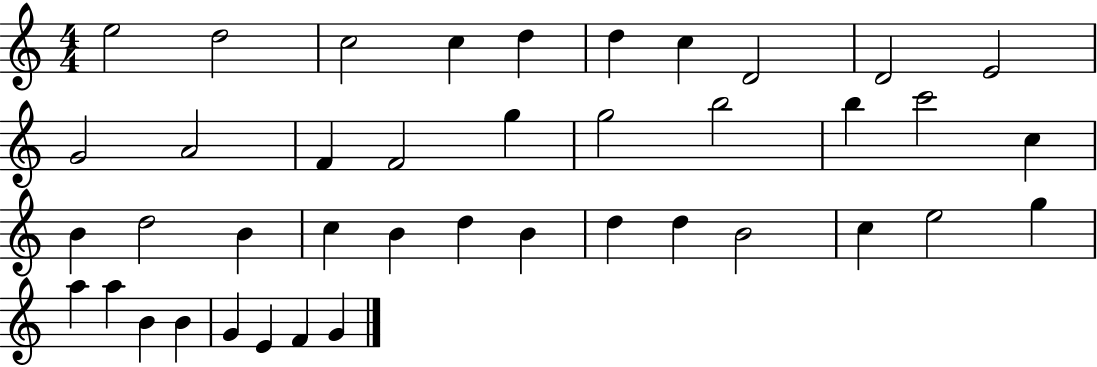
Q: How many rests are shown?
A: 0